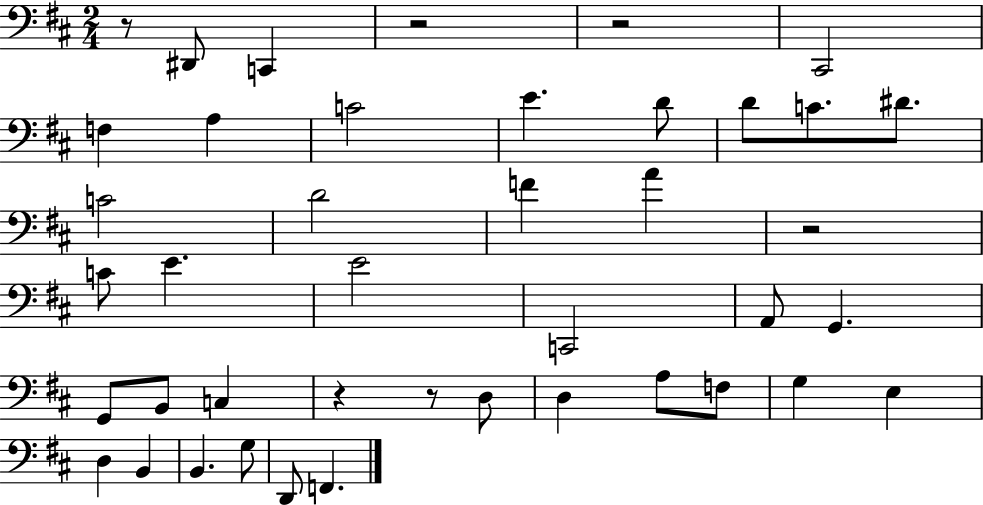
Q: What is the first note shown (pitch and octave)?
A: D#2